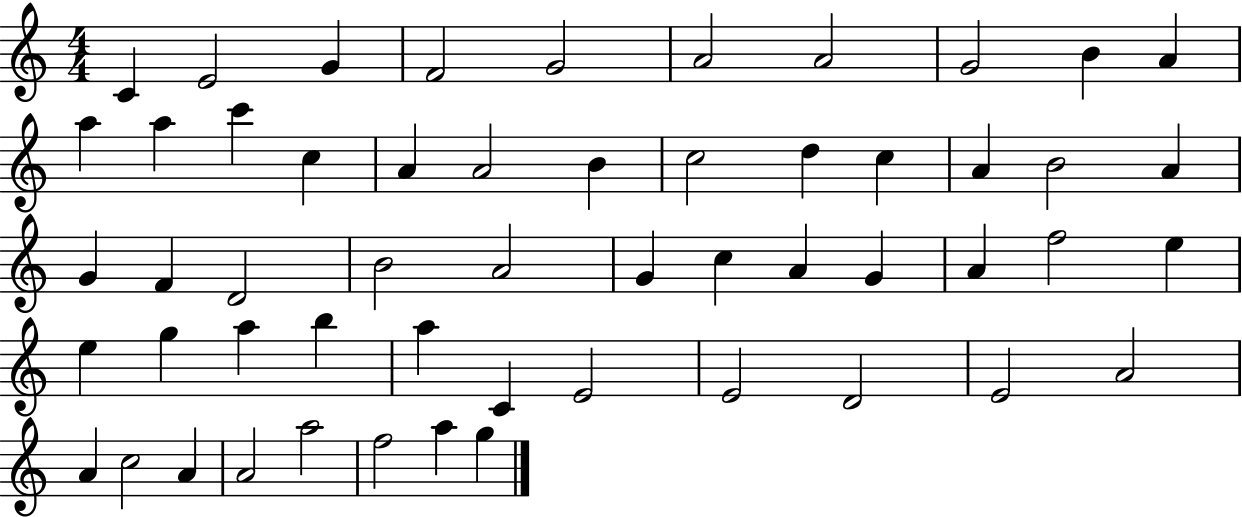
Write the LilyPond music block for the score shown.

{
  \clef treble
  \numericTimeSignature
  \time 4/4
  \key c \major
  c'4 e'2 g'4 | f'2 g'2 | a'2 a'2 | g'2 b'4 a'4 | \break a''4 a''4 c'''4 c''4 | a'4 a'2 b'4 | c''2 d''4 c''4 | a'4 b'2 a'4 | \break g'4 f'4 d'2 | b'2 a'2 | g'4 c''4 a'4 g'4 | a'4 f''2 e''4 | \break e''4 g''4 a''4 b''4 | a''4 c'4 e'2 | e'2 d'2 | e'2 a'2 | \break a'4 c''2 a'4 | a'2 a''2 | f''2 a''4 g''4 | \bar "|."
}